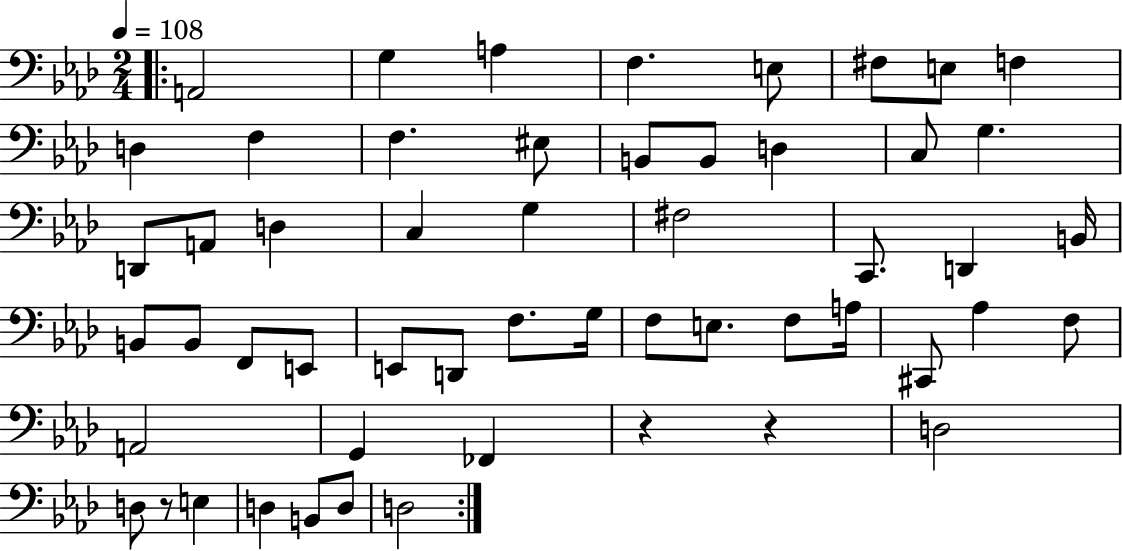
X:1
T:
M:2/4
L:1/8
Q:1/4=108
K:Ab clef=bass
|: =A,,4 | G,2 =A,2 | F,3 =E, | ^F, =E, =F,2 |
=D,2 F,2 | F,3 ^E, | =B,, =B,, =D,2 | C, G,3 |
=D,, =A,, =D,2 | C,2 G,2 | ^F,4 | C,,3/2 =D,,2 =B,,/2 |
=B,, =B,, F,, =E,, | =E,, =D,, F,3/2 G,/2 | F, =E,3/2 F, =A,/2 | ^C,, A,2 F, |
=A,,4 | G,,2 _F,,2 | z2 z2 | =D,4 |
=D, z =E,2 | =D,2 =B,, =D, | =D,4 :|